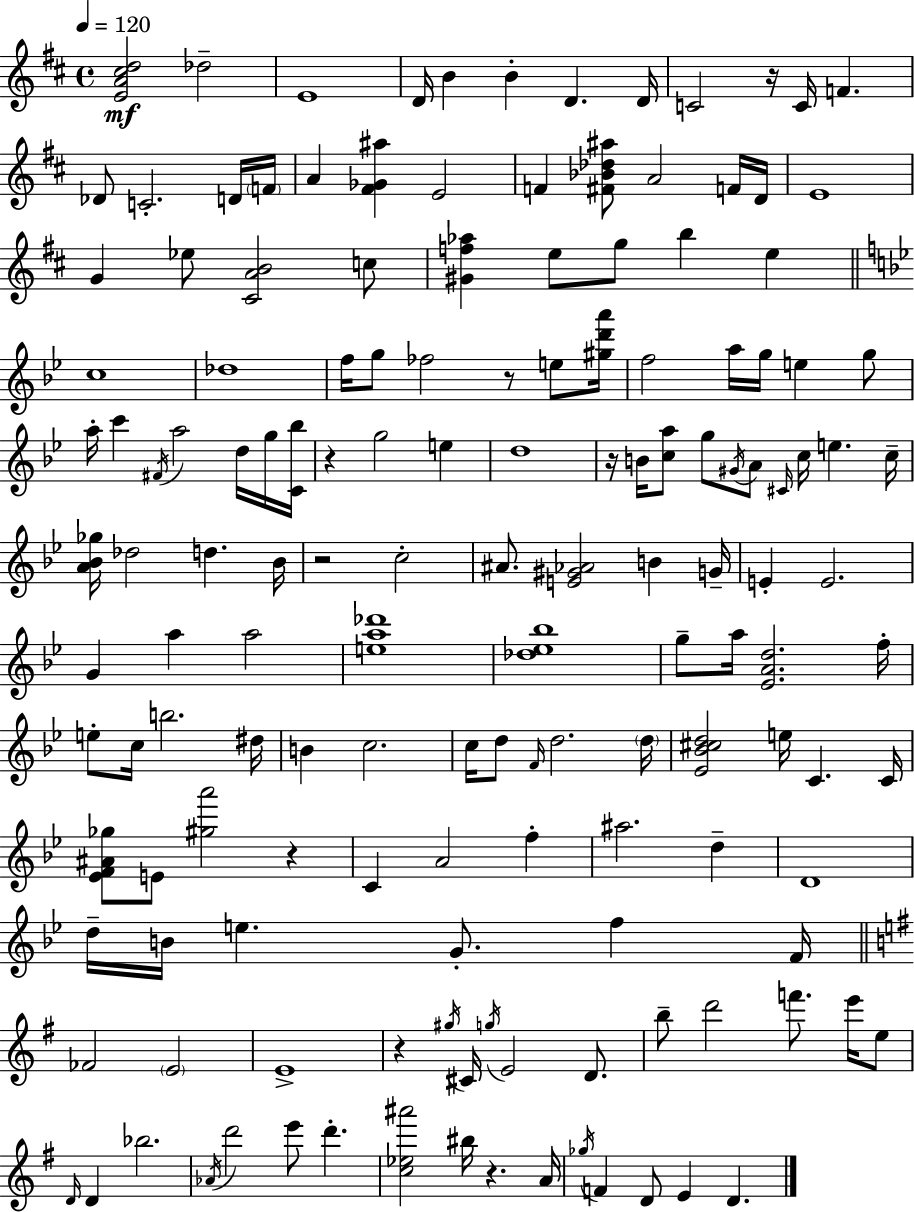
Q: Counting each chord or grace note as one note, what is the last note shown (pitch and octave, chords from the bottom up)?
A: D4